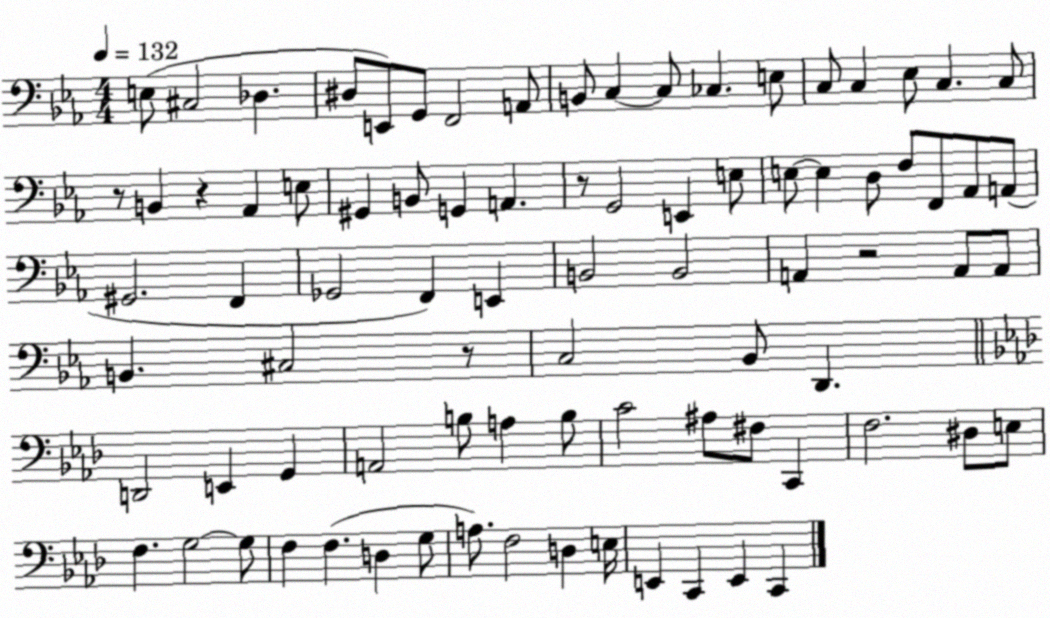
X:1
T:
M:4/4
L:1/8
Q:1/4=132
K:Eb clef=bass
(=E, ^C,4 _D,3 | ^D, =E,,) G,, F,,4 =A,, | =B,, C,2- C, _C,3 =E, | C, C,2 E, C,3 C, |
z =B,,2 z2 A,,2 =E, | ^G,,2 =B,, =G,,2 =A,,3 | z G,,4 =E,,2 =E, | =E,- =E,2 D, F, F,, A,, (=A,, |
^G,,6 F,,2 | _G,,4 F,,2) =E,,2 | =B,,4 =B,,4 | =A,,2 z4 =A,, =A,, |
=B,,3 ^C,4 z | C,4 B,, D,,3 ||
K:Fm clef=bass
=D,,4 =E,,2 G,,2 | =A,,4 =B, =A,2 =B, | C4 ^A, ^F, C,,2 | F,6 ^D, =E, |
F,3 G,4- G, | F,2 (F,3 =D,2 G, | =A,3/2) F,4 =D,2 =E,/2 | =E,,2 C,,2 =E,,2 C,,2 |]